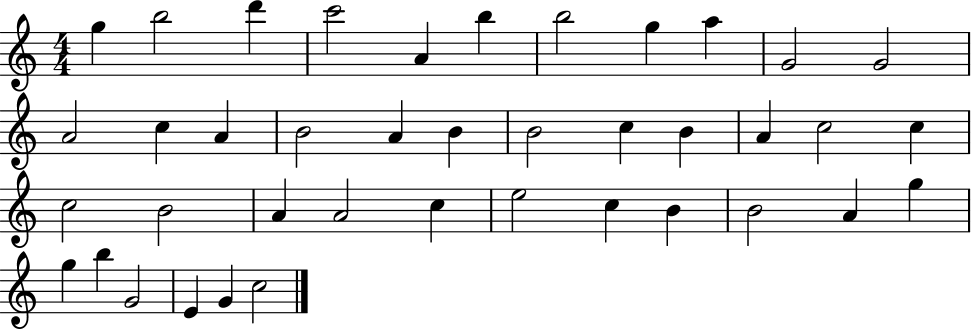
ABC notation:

X:1
T:
M:4/4
L:1/8
K:C
g2 b4 d'2 | c'4 A2 b2 | b4 g2 a2 | G4 G4 |
A4 c2 A2 | B4 A2 B2 | B4 c2 B2 | A2 c4 c2 |
c4 B4 | A2 A4 c2 | e4 c2 B2 | B4 A2 g2 |
g2 b2 G4 | E2 G2 c4 |]